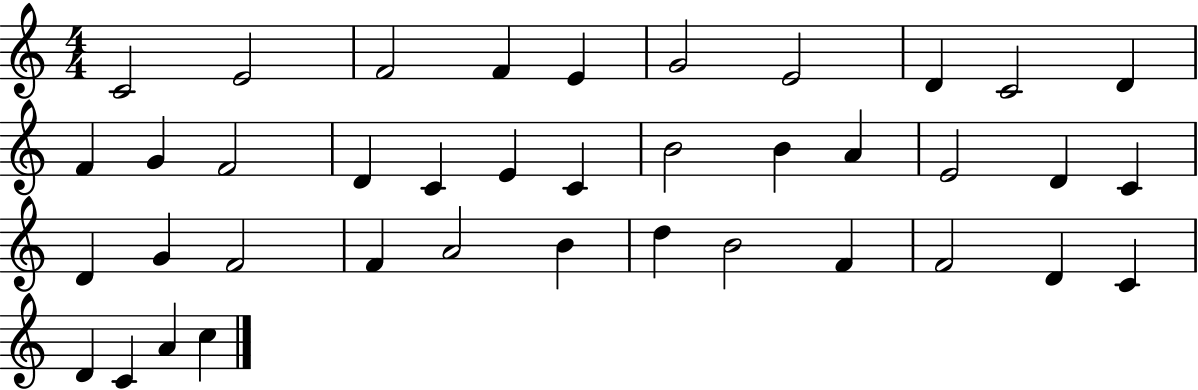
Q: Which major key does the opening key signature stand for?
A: C major